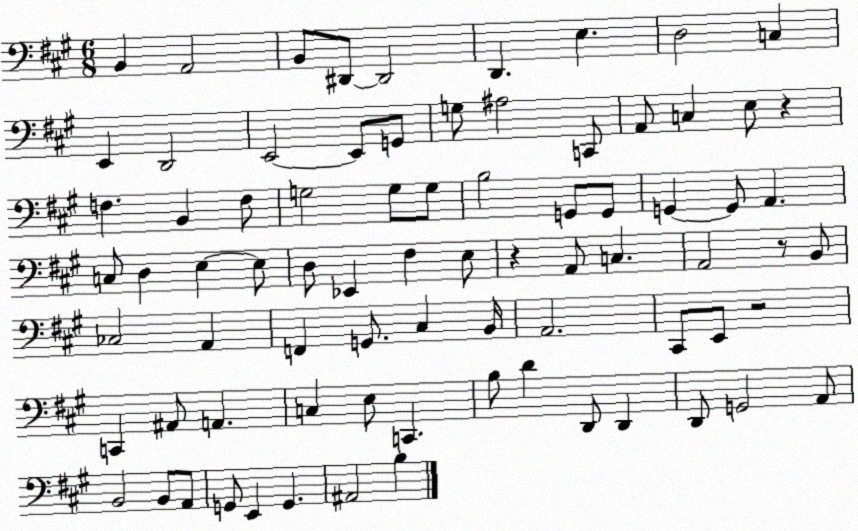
X:1
T:
M:6/8
L:1/8
K:A clef=bass
B,,2 A,,4 | B,, ^D,,- ^D,,4 | D,,3 E,3 | D,4 =C,2 |
E,,2 D,,4 | E,,4- E,, =G,, | =G, ^A,4 =C,, | A,, =C,2 E, z2 |
=F,3 B,,2 =F, | =G,4 =G, =G, | B,4 =G,, =G,, | =G,,2- =G,, A,,3 |
=C, D,2 E,2- E, | D, _E,,2 F,2 =E, | z2 A,, =C,3 | A,,4 z B,, |
_C,4 A,,2 | =F,,2 =G,,3/2 C,2 B,,/2 | A,,6 | C,, E,, z4 |
=C,,2 ^A,, =A,,3 | =C,2 E, =C,,3 | B, D2 D,, D,,2 | D,, =G,,4 A,, |
B,,4 B,, A,, | =G,, E,,2 =G,,3 | ^A,,4 B,2 |]